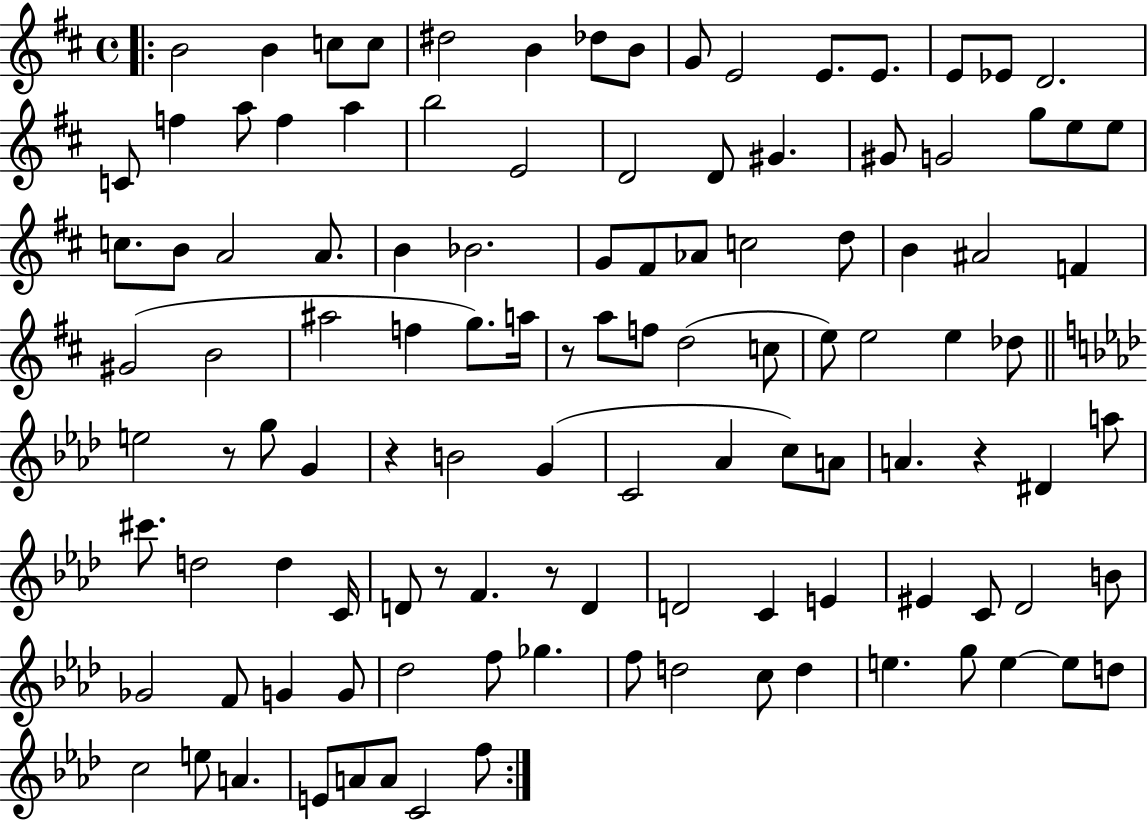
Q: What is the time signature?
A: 4/4